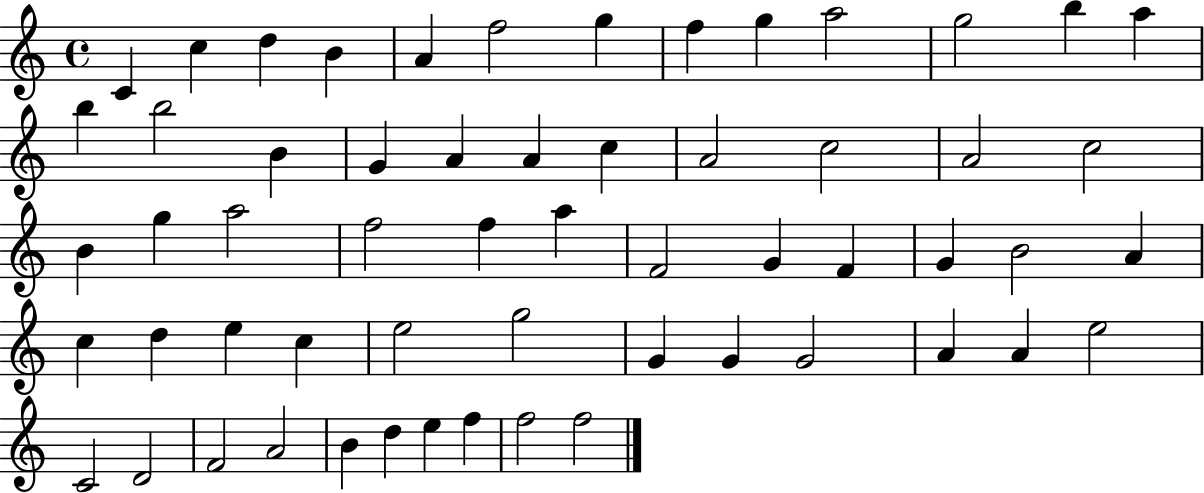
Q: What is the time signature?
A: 4/4